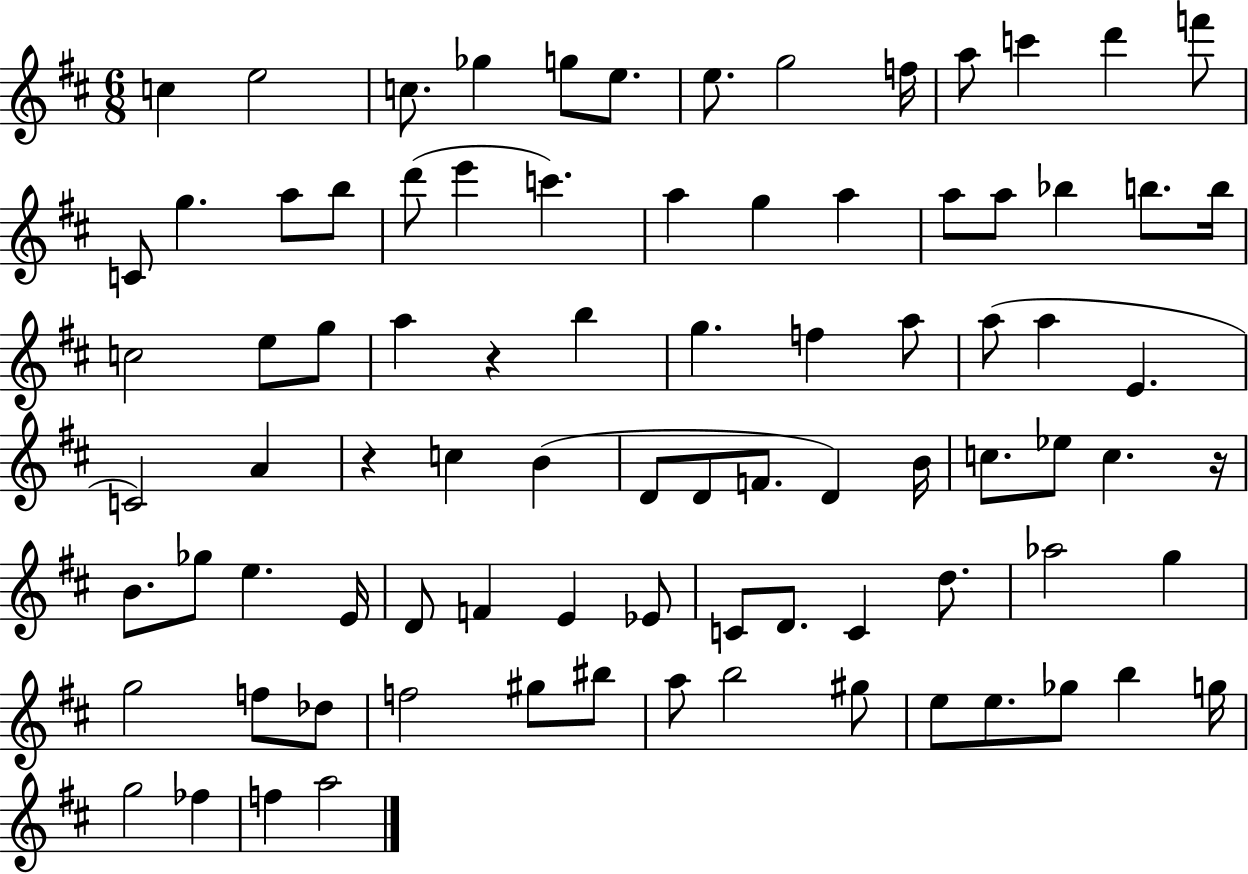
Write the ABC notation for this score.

X:1
T:
M:6/8
L:1/8
K:D
=c2 e4 | =c3/2 _g2 =g e3/2 | e3/2 g4 =f/2 | a =c'2 d'2 =f' |
=C g3 a b | (d' e'2 =c'3) | a2 g2 a2 | a a _b2 =b3/2 =b/2 |
=c4 e g | a2 z2 b2 | g3 =f2 a | (a a2 E3 |
=C4) A2 | z2 =c2 (B2 | D D =F3/2 D2) B/2 | =c3/2 _e =c3 z/2 |
B3/2 _g e3 E/2 | D =F2 E2 _E | =C D3/2 =C2 d3/2 | _a4 g2 |
g4 =f _d | =f4 ^g ^b | a b4 ^g | e e3/2 _g b2 =g/2 |
g4 _f2 | =f2 a4 |]